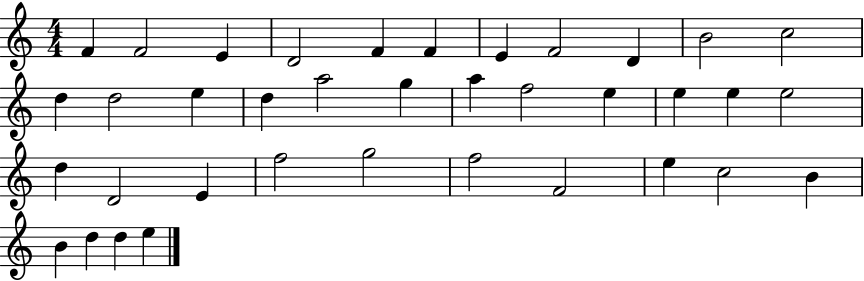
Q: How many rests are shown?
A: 0